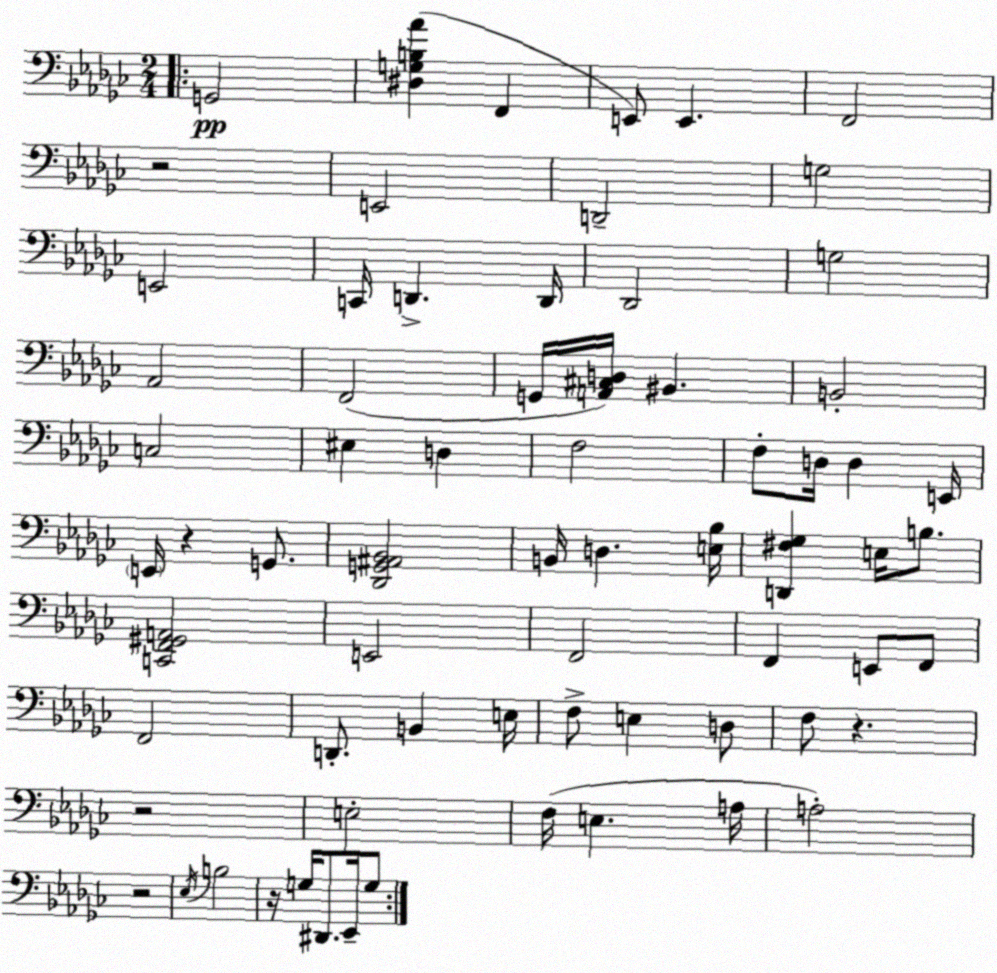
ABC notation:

X:1
T:
M:2/4
L:1/8
K:Ebm clef=bass
|: !pp!=G,,4 | ([^D,=G,=B,A]2 F,,2 | =E,,) =E,,3 | F,,4 |
z4 | =E,,4 | !tenuto!=D,,4 | =G,4 |
=E,,4 | =C,,/2 !accent!=D,,3 =D,,/2 | D,,4 | =G,4 |
A,,4 | (F,,4 | =G,,/2 [=A,,^C,=D,]/2) ^B,,3 | .=B,,4 |
=C,4 | ^E,2 =D,2 | F,4 | .F, =D,/2 =D,2 =E,,/2 |
=E,,/2 z2 =G,,3/2 | [D,,=G,,^A,,B,,]4 | =B,,/2 =D,3 [=E,_B,]/2 | [=D,,^F,G,]2 =E,/2 =B,3/2 |
[=C,,F,,^G,,=A,,]4 | =E,,4 | F,,4 | F,,2 =E,, F,, |
F,,4 | .=D,,3/2 =B,,2 =E,/2 | !accent!F, =E,2 =D, | F, z3 |
z4 | .=E,4 | (F,/2 =E,3 =A,/2 | .=A,4) |
z4 | {/E,/2} =B,4 | z/2 =G,/2 ^D,,3/2 !tenuto!E,,/2 =G, :|